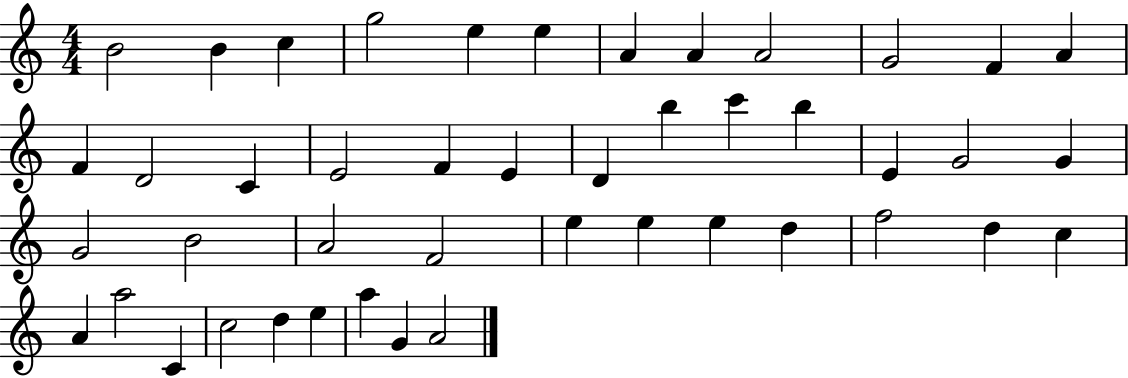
B4/h B4/q C5/q G5/h E5/q E5/q A4/q A4/q A4/h G4/h F4/q A4/q F4/q D4/h C4/q E4/h F4/q E4/q D4/q B5/q C6/q B5/q E4/q G4/h G4/q G4/h B4/h A4/h F4/h E5/q E5/q E5/q D5/q F5/h D5/q C5/q A4/q A5/h C4/q C5/h D5/q E5/q A5/q G4/q A4/h